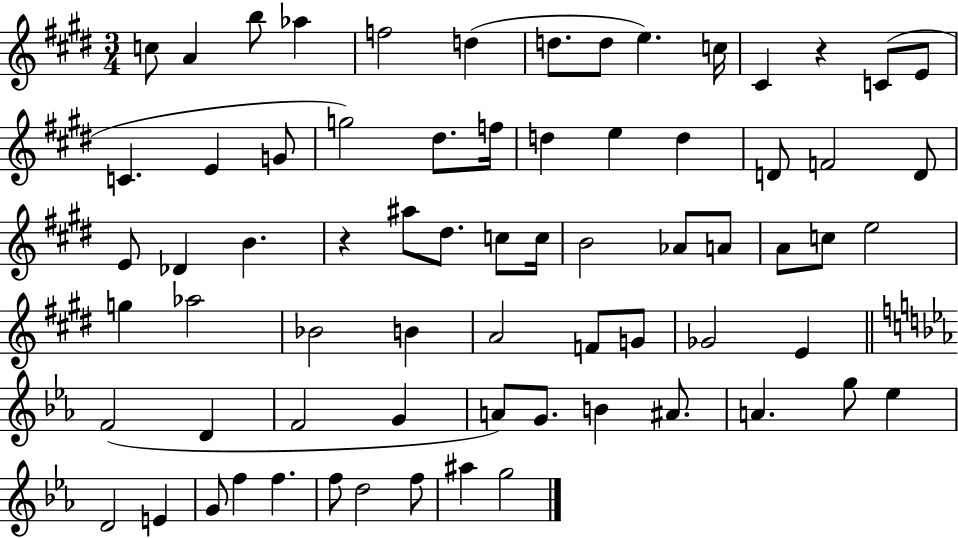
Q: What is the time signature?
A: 3/4